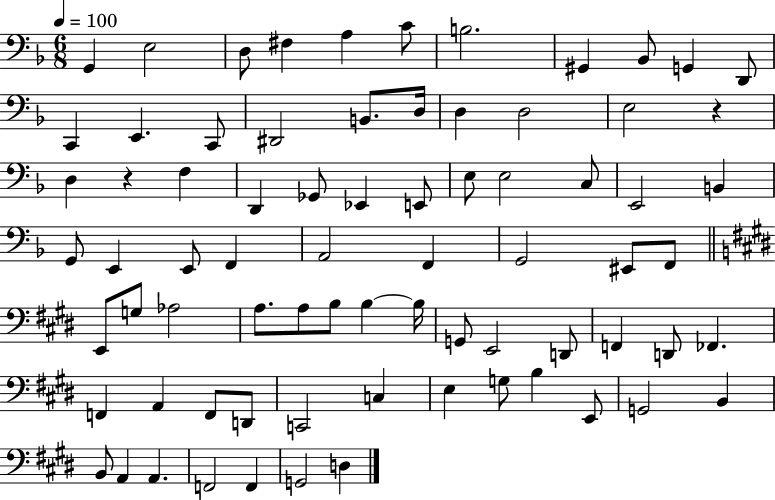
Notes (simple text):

G2/q E3/h D3/e F#3/q A3/q C4/e B3/h. G#2/q Bb2/e G2/q D2/e C2/q E2/q. C2/e D#2/h B2/e. D3/s D3/q D3/h E3/h R/q D3/q R/q F3/q D2/q Gb2/e Eb2/q E2/e E3/e E3/h C3/e E2/h B2/q G2/e E2/q E2/e F2/q A2/h F2/q G2/h E#2/e F2/e E2/e G3/e Ab3/h A3/e. A3/e B3/e B3/q B3/s G2/e E2/h D2/e F2/q D2/e Fb2/q. F2/q A2/q F2/e D2/e C2/h C3/q E3/q G3/e B3/q E2/e G2/h B2/q B2/e A2/q A2/q. F2/h F2/q G2/h D3/q